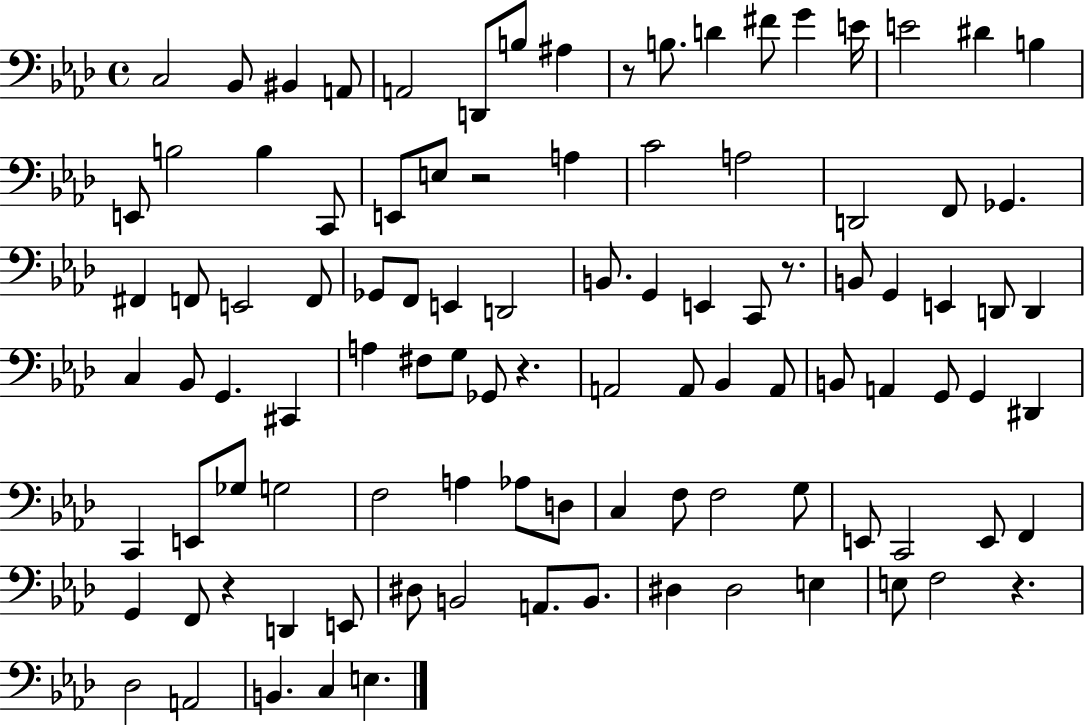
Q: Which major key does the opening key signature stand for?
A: Ab major